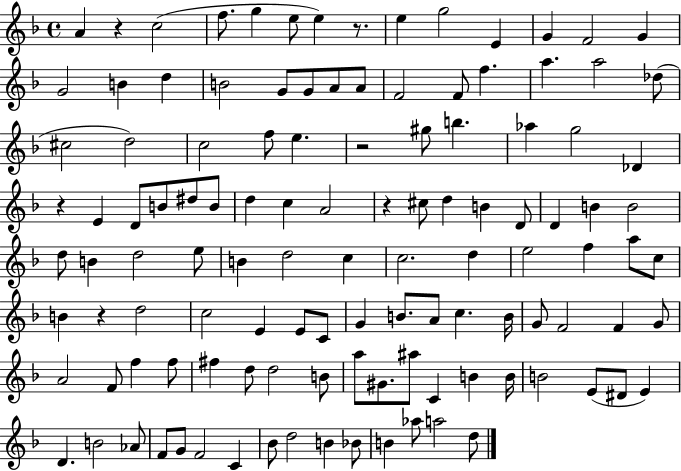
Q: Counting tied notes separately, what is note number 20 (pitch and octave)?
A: A4